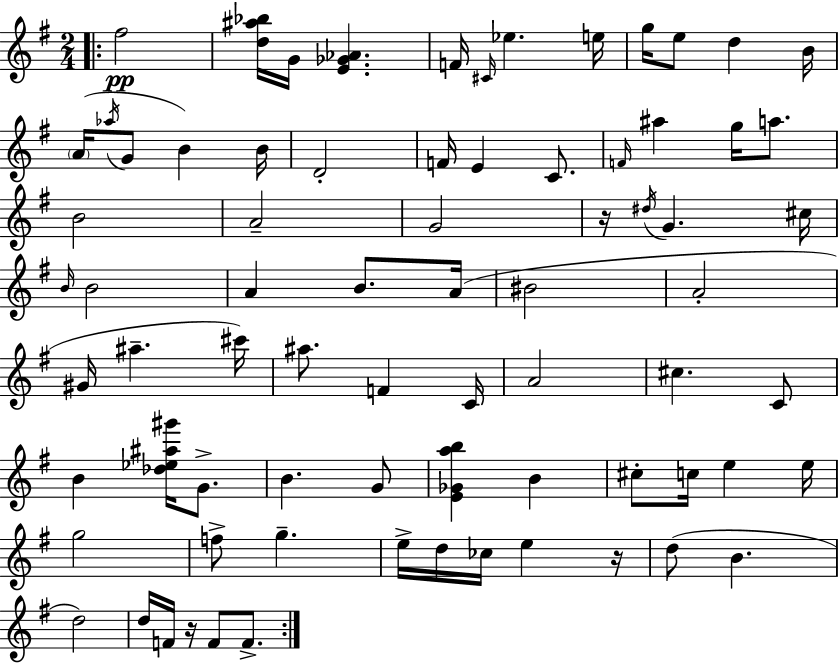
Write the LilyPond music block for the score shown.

{
  \clef treble
  \numericTimeSignature
  \time 2/4
  \key e \minor
  \repeat volta 2 { \bar ".|:" fis''2\pp | <d'' ais'' bes''>16 g'16 <e' ges' aes'>4. | f'16 \grace { cis'16 } ees''4. e''16 | g''16 e''8 d''4 b'16 | \break \parenthesize a'16( \acciaccatura { aes''16 } g'8 b'4) b'16 | d'2-. | f'16 e'4 c'8. | \grace { f'16 } ais''4 g''16 a''8. | \break b'2 | a'2-- | g'2 | r16 \acciaccatura { dis''16 } g'4. cis''16 | \break \grace { b'16 } b'2 | a'4 b'8. a'16( | bis'2 | a'2-. | \break gis'16 ais''4.-- cis'''16) | ais''8. f'4 c'16 | a'2 | cis''4. c'8 | \break b'4 <des'' ees'' ais'' gis'''>16 g'8.-> | b'4. g'8 | <e' ges' a'' b''>4 b'4 | cis''8-. c''16 e''4 e''16 | \break g''2 | f''8-> g''4.-- | e''16-> d''16 ces''16 e''4 r16 | d''8( b'4. | \break d''2) | d''16 f'16 r16 f'8 f'8.-> | }
}